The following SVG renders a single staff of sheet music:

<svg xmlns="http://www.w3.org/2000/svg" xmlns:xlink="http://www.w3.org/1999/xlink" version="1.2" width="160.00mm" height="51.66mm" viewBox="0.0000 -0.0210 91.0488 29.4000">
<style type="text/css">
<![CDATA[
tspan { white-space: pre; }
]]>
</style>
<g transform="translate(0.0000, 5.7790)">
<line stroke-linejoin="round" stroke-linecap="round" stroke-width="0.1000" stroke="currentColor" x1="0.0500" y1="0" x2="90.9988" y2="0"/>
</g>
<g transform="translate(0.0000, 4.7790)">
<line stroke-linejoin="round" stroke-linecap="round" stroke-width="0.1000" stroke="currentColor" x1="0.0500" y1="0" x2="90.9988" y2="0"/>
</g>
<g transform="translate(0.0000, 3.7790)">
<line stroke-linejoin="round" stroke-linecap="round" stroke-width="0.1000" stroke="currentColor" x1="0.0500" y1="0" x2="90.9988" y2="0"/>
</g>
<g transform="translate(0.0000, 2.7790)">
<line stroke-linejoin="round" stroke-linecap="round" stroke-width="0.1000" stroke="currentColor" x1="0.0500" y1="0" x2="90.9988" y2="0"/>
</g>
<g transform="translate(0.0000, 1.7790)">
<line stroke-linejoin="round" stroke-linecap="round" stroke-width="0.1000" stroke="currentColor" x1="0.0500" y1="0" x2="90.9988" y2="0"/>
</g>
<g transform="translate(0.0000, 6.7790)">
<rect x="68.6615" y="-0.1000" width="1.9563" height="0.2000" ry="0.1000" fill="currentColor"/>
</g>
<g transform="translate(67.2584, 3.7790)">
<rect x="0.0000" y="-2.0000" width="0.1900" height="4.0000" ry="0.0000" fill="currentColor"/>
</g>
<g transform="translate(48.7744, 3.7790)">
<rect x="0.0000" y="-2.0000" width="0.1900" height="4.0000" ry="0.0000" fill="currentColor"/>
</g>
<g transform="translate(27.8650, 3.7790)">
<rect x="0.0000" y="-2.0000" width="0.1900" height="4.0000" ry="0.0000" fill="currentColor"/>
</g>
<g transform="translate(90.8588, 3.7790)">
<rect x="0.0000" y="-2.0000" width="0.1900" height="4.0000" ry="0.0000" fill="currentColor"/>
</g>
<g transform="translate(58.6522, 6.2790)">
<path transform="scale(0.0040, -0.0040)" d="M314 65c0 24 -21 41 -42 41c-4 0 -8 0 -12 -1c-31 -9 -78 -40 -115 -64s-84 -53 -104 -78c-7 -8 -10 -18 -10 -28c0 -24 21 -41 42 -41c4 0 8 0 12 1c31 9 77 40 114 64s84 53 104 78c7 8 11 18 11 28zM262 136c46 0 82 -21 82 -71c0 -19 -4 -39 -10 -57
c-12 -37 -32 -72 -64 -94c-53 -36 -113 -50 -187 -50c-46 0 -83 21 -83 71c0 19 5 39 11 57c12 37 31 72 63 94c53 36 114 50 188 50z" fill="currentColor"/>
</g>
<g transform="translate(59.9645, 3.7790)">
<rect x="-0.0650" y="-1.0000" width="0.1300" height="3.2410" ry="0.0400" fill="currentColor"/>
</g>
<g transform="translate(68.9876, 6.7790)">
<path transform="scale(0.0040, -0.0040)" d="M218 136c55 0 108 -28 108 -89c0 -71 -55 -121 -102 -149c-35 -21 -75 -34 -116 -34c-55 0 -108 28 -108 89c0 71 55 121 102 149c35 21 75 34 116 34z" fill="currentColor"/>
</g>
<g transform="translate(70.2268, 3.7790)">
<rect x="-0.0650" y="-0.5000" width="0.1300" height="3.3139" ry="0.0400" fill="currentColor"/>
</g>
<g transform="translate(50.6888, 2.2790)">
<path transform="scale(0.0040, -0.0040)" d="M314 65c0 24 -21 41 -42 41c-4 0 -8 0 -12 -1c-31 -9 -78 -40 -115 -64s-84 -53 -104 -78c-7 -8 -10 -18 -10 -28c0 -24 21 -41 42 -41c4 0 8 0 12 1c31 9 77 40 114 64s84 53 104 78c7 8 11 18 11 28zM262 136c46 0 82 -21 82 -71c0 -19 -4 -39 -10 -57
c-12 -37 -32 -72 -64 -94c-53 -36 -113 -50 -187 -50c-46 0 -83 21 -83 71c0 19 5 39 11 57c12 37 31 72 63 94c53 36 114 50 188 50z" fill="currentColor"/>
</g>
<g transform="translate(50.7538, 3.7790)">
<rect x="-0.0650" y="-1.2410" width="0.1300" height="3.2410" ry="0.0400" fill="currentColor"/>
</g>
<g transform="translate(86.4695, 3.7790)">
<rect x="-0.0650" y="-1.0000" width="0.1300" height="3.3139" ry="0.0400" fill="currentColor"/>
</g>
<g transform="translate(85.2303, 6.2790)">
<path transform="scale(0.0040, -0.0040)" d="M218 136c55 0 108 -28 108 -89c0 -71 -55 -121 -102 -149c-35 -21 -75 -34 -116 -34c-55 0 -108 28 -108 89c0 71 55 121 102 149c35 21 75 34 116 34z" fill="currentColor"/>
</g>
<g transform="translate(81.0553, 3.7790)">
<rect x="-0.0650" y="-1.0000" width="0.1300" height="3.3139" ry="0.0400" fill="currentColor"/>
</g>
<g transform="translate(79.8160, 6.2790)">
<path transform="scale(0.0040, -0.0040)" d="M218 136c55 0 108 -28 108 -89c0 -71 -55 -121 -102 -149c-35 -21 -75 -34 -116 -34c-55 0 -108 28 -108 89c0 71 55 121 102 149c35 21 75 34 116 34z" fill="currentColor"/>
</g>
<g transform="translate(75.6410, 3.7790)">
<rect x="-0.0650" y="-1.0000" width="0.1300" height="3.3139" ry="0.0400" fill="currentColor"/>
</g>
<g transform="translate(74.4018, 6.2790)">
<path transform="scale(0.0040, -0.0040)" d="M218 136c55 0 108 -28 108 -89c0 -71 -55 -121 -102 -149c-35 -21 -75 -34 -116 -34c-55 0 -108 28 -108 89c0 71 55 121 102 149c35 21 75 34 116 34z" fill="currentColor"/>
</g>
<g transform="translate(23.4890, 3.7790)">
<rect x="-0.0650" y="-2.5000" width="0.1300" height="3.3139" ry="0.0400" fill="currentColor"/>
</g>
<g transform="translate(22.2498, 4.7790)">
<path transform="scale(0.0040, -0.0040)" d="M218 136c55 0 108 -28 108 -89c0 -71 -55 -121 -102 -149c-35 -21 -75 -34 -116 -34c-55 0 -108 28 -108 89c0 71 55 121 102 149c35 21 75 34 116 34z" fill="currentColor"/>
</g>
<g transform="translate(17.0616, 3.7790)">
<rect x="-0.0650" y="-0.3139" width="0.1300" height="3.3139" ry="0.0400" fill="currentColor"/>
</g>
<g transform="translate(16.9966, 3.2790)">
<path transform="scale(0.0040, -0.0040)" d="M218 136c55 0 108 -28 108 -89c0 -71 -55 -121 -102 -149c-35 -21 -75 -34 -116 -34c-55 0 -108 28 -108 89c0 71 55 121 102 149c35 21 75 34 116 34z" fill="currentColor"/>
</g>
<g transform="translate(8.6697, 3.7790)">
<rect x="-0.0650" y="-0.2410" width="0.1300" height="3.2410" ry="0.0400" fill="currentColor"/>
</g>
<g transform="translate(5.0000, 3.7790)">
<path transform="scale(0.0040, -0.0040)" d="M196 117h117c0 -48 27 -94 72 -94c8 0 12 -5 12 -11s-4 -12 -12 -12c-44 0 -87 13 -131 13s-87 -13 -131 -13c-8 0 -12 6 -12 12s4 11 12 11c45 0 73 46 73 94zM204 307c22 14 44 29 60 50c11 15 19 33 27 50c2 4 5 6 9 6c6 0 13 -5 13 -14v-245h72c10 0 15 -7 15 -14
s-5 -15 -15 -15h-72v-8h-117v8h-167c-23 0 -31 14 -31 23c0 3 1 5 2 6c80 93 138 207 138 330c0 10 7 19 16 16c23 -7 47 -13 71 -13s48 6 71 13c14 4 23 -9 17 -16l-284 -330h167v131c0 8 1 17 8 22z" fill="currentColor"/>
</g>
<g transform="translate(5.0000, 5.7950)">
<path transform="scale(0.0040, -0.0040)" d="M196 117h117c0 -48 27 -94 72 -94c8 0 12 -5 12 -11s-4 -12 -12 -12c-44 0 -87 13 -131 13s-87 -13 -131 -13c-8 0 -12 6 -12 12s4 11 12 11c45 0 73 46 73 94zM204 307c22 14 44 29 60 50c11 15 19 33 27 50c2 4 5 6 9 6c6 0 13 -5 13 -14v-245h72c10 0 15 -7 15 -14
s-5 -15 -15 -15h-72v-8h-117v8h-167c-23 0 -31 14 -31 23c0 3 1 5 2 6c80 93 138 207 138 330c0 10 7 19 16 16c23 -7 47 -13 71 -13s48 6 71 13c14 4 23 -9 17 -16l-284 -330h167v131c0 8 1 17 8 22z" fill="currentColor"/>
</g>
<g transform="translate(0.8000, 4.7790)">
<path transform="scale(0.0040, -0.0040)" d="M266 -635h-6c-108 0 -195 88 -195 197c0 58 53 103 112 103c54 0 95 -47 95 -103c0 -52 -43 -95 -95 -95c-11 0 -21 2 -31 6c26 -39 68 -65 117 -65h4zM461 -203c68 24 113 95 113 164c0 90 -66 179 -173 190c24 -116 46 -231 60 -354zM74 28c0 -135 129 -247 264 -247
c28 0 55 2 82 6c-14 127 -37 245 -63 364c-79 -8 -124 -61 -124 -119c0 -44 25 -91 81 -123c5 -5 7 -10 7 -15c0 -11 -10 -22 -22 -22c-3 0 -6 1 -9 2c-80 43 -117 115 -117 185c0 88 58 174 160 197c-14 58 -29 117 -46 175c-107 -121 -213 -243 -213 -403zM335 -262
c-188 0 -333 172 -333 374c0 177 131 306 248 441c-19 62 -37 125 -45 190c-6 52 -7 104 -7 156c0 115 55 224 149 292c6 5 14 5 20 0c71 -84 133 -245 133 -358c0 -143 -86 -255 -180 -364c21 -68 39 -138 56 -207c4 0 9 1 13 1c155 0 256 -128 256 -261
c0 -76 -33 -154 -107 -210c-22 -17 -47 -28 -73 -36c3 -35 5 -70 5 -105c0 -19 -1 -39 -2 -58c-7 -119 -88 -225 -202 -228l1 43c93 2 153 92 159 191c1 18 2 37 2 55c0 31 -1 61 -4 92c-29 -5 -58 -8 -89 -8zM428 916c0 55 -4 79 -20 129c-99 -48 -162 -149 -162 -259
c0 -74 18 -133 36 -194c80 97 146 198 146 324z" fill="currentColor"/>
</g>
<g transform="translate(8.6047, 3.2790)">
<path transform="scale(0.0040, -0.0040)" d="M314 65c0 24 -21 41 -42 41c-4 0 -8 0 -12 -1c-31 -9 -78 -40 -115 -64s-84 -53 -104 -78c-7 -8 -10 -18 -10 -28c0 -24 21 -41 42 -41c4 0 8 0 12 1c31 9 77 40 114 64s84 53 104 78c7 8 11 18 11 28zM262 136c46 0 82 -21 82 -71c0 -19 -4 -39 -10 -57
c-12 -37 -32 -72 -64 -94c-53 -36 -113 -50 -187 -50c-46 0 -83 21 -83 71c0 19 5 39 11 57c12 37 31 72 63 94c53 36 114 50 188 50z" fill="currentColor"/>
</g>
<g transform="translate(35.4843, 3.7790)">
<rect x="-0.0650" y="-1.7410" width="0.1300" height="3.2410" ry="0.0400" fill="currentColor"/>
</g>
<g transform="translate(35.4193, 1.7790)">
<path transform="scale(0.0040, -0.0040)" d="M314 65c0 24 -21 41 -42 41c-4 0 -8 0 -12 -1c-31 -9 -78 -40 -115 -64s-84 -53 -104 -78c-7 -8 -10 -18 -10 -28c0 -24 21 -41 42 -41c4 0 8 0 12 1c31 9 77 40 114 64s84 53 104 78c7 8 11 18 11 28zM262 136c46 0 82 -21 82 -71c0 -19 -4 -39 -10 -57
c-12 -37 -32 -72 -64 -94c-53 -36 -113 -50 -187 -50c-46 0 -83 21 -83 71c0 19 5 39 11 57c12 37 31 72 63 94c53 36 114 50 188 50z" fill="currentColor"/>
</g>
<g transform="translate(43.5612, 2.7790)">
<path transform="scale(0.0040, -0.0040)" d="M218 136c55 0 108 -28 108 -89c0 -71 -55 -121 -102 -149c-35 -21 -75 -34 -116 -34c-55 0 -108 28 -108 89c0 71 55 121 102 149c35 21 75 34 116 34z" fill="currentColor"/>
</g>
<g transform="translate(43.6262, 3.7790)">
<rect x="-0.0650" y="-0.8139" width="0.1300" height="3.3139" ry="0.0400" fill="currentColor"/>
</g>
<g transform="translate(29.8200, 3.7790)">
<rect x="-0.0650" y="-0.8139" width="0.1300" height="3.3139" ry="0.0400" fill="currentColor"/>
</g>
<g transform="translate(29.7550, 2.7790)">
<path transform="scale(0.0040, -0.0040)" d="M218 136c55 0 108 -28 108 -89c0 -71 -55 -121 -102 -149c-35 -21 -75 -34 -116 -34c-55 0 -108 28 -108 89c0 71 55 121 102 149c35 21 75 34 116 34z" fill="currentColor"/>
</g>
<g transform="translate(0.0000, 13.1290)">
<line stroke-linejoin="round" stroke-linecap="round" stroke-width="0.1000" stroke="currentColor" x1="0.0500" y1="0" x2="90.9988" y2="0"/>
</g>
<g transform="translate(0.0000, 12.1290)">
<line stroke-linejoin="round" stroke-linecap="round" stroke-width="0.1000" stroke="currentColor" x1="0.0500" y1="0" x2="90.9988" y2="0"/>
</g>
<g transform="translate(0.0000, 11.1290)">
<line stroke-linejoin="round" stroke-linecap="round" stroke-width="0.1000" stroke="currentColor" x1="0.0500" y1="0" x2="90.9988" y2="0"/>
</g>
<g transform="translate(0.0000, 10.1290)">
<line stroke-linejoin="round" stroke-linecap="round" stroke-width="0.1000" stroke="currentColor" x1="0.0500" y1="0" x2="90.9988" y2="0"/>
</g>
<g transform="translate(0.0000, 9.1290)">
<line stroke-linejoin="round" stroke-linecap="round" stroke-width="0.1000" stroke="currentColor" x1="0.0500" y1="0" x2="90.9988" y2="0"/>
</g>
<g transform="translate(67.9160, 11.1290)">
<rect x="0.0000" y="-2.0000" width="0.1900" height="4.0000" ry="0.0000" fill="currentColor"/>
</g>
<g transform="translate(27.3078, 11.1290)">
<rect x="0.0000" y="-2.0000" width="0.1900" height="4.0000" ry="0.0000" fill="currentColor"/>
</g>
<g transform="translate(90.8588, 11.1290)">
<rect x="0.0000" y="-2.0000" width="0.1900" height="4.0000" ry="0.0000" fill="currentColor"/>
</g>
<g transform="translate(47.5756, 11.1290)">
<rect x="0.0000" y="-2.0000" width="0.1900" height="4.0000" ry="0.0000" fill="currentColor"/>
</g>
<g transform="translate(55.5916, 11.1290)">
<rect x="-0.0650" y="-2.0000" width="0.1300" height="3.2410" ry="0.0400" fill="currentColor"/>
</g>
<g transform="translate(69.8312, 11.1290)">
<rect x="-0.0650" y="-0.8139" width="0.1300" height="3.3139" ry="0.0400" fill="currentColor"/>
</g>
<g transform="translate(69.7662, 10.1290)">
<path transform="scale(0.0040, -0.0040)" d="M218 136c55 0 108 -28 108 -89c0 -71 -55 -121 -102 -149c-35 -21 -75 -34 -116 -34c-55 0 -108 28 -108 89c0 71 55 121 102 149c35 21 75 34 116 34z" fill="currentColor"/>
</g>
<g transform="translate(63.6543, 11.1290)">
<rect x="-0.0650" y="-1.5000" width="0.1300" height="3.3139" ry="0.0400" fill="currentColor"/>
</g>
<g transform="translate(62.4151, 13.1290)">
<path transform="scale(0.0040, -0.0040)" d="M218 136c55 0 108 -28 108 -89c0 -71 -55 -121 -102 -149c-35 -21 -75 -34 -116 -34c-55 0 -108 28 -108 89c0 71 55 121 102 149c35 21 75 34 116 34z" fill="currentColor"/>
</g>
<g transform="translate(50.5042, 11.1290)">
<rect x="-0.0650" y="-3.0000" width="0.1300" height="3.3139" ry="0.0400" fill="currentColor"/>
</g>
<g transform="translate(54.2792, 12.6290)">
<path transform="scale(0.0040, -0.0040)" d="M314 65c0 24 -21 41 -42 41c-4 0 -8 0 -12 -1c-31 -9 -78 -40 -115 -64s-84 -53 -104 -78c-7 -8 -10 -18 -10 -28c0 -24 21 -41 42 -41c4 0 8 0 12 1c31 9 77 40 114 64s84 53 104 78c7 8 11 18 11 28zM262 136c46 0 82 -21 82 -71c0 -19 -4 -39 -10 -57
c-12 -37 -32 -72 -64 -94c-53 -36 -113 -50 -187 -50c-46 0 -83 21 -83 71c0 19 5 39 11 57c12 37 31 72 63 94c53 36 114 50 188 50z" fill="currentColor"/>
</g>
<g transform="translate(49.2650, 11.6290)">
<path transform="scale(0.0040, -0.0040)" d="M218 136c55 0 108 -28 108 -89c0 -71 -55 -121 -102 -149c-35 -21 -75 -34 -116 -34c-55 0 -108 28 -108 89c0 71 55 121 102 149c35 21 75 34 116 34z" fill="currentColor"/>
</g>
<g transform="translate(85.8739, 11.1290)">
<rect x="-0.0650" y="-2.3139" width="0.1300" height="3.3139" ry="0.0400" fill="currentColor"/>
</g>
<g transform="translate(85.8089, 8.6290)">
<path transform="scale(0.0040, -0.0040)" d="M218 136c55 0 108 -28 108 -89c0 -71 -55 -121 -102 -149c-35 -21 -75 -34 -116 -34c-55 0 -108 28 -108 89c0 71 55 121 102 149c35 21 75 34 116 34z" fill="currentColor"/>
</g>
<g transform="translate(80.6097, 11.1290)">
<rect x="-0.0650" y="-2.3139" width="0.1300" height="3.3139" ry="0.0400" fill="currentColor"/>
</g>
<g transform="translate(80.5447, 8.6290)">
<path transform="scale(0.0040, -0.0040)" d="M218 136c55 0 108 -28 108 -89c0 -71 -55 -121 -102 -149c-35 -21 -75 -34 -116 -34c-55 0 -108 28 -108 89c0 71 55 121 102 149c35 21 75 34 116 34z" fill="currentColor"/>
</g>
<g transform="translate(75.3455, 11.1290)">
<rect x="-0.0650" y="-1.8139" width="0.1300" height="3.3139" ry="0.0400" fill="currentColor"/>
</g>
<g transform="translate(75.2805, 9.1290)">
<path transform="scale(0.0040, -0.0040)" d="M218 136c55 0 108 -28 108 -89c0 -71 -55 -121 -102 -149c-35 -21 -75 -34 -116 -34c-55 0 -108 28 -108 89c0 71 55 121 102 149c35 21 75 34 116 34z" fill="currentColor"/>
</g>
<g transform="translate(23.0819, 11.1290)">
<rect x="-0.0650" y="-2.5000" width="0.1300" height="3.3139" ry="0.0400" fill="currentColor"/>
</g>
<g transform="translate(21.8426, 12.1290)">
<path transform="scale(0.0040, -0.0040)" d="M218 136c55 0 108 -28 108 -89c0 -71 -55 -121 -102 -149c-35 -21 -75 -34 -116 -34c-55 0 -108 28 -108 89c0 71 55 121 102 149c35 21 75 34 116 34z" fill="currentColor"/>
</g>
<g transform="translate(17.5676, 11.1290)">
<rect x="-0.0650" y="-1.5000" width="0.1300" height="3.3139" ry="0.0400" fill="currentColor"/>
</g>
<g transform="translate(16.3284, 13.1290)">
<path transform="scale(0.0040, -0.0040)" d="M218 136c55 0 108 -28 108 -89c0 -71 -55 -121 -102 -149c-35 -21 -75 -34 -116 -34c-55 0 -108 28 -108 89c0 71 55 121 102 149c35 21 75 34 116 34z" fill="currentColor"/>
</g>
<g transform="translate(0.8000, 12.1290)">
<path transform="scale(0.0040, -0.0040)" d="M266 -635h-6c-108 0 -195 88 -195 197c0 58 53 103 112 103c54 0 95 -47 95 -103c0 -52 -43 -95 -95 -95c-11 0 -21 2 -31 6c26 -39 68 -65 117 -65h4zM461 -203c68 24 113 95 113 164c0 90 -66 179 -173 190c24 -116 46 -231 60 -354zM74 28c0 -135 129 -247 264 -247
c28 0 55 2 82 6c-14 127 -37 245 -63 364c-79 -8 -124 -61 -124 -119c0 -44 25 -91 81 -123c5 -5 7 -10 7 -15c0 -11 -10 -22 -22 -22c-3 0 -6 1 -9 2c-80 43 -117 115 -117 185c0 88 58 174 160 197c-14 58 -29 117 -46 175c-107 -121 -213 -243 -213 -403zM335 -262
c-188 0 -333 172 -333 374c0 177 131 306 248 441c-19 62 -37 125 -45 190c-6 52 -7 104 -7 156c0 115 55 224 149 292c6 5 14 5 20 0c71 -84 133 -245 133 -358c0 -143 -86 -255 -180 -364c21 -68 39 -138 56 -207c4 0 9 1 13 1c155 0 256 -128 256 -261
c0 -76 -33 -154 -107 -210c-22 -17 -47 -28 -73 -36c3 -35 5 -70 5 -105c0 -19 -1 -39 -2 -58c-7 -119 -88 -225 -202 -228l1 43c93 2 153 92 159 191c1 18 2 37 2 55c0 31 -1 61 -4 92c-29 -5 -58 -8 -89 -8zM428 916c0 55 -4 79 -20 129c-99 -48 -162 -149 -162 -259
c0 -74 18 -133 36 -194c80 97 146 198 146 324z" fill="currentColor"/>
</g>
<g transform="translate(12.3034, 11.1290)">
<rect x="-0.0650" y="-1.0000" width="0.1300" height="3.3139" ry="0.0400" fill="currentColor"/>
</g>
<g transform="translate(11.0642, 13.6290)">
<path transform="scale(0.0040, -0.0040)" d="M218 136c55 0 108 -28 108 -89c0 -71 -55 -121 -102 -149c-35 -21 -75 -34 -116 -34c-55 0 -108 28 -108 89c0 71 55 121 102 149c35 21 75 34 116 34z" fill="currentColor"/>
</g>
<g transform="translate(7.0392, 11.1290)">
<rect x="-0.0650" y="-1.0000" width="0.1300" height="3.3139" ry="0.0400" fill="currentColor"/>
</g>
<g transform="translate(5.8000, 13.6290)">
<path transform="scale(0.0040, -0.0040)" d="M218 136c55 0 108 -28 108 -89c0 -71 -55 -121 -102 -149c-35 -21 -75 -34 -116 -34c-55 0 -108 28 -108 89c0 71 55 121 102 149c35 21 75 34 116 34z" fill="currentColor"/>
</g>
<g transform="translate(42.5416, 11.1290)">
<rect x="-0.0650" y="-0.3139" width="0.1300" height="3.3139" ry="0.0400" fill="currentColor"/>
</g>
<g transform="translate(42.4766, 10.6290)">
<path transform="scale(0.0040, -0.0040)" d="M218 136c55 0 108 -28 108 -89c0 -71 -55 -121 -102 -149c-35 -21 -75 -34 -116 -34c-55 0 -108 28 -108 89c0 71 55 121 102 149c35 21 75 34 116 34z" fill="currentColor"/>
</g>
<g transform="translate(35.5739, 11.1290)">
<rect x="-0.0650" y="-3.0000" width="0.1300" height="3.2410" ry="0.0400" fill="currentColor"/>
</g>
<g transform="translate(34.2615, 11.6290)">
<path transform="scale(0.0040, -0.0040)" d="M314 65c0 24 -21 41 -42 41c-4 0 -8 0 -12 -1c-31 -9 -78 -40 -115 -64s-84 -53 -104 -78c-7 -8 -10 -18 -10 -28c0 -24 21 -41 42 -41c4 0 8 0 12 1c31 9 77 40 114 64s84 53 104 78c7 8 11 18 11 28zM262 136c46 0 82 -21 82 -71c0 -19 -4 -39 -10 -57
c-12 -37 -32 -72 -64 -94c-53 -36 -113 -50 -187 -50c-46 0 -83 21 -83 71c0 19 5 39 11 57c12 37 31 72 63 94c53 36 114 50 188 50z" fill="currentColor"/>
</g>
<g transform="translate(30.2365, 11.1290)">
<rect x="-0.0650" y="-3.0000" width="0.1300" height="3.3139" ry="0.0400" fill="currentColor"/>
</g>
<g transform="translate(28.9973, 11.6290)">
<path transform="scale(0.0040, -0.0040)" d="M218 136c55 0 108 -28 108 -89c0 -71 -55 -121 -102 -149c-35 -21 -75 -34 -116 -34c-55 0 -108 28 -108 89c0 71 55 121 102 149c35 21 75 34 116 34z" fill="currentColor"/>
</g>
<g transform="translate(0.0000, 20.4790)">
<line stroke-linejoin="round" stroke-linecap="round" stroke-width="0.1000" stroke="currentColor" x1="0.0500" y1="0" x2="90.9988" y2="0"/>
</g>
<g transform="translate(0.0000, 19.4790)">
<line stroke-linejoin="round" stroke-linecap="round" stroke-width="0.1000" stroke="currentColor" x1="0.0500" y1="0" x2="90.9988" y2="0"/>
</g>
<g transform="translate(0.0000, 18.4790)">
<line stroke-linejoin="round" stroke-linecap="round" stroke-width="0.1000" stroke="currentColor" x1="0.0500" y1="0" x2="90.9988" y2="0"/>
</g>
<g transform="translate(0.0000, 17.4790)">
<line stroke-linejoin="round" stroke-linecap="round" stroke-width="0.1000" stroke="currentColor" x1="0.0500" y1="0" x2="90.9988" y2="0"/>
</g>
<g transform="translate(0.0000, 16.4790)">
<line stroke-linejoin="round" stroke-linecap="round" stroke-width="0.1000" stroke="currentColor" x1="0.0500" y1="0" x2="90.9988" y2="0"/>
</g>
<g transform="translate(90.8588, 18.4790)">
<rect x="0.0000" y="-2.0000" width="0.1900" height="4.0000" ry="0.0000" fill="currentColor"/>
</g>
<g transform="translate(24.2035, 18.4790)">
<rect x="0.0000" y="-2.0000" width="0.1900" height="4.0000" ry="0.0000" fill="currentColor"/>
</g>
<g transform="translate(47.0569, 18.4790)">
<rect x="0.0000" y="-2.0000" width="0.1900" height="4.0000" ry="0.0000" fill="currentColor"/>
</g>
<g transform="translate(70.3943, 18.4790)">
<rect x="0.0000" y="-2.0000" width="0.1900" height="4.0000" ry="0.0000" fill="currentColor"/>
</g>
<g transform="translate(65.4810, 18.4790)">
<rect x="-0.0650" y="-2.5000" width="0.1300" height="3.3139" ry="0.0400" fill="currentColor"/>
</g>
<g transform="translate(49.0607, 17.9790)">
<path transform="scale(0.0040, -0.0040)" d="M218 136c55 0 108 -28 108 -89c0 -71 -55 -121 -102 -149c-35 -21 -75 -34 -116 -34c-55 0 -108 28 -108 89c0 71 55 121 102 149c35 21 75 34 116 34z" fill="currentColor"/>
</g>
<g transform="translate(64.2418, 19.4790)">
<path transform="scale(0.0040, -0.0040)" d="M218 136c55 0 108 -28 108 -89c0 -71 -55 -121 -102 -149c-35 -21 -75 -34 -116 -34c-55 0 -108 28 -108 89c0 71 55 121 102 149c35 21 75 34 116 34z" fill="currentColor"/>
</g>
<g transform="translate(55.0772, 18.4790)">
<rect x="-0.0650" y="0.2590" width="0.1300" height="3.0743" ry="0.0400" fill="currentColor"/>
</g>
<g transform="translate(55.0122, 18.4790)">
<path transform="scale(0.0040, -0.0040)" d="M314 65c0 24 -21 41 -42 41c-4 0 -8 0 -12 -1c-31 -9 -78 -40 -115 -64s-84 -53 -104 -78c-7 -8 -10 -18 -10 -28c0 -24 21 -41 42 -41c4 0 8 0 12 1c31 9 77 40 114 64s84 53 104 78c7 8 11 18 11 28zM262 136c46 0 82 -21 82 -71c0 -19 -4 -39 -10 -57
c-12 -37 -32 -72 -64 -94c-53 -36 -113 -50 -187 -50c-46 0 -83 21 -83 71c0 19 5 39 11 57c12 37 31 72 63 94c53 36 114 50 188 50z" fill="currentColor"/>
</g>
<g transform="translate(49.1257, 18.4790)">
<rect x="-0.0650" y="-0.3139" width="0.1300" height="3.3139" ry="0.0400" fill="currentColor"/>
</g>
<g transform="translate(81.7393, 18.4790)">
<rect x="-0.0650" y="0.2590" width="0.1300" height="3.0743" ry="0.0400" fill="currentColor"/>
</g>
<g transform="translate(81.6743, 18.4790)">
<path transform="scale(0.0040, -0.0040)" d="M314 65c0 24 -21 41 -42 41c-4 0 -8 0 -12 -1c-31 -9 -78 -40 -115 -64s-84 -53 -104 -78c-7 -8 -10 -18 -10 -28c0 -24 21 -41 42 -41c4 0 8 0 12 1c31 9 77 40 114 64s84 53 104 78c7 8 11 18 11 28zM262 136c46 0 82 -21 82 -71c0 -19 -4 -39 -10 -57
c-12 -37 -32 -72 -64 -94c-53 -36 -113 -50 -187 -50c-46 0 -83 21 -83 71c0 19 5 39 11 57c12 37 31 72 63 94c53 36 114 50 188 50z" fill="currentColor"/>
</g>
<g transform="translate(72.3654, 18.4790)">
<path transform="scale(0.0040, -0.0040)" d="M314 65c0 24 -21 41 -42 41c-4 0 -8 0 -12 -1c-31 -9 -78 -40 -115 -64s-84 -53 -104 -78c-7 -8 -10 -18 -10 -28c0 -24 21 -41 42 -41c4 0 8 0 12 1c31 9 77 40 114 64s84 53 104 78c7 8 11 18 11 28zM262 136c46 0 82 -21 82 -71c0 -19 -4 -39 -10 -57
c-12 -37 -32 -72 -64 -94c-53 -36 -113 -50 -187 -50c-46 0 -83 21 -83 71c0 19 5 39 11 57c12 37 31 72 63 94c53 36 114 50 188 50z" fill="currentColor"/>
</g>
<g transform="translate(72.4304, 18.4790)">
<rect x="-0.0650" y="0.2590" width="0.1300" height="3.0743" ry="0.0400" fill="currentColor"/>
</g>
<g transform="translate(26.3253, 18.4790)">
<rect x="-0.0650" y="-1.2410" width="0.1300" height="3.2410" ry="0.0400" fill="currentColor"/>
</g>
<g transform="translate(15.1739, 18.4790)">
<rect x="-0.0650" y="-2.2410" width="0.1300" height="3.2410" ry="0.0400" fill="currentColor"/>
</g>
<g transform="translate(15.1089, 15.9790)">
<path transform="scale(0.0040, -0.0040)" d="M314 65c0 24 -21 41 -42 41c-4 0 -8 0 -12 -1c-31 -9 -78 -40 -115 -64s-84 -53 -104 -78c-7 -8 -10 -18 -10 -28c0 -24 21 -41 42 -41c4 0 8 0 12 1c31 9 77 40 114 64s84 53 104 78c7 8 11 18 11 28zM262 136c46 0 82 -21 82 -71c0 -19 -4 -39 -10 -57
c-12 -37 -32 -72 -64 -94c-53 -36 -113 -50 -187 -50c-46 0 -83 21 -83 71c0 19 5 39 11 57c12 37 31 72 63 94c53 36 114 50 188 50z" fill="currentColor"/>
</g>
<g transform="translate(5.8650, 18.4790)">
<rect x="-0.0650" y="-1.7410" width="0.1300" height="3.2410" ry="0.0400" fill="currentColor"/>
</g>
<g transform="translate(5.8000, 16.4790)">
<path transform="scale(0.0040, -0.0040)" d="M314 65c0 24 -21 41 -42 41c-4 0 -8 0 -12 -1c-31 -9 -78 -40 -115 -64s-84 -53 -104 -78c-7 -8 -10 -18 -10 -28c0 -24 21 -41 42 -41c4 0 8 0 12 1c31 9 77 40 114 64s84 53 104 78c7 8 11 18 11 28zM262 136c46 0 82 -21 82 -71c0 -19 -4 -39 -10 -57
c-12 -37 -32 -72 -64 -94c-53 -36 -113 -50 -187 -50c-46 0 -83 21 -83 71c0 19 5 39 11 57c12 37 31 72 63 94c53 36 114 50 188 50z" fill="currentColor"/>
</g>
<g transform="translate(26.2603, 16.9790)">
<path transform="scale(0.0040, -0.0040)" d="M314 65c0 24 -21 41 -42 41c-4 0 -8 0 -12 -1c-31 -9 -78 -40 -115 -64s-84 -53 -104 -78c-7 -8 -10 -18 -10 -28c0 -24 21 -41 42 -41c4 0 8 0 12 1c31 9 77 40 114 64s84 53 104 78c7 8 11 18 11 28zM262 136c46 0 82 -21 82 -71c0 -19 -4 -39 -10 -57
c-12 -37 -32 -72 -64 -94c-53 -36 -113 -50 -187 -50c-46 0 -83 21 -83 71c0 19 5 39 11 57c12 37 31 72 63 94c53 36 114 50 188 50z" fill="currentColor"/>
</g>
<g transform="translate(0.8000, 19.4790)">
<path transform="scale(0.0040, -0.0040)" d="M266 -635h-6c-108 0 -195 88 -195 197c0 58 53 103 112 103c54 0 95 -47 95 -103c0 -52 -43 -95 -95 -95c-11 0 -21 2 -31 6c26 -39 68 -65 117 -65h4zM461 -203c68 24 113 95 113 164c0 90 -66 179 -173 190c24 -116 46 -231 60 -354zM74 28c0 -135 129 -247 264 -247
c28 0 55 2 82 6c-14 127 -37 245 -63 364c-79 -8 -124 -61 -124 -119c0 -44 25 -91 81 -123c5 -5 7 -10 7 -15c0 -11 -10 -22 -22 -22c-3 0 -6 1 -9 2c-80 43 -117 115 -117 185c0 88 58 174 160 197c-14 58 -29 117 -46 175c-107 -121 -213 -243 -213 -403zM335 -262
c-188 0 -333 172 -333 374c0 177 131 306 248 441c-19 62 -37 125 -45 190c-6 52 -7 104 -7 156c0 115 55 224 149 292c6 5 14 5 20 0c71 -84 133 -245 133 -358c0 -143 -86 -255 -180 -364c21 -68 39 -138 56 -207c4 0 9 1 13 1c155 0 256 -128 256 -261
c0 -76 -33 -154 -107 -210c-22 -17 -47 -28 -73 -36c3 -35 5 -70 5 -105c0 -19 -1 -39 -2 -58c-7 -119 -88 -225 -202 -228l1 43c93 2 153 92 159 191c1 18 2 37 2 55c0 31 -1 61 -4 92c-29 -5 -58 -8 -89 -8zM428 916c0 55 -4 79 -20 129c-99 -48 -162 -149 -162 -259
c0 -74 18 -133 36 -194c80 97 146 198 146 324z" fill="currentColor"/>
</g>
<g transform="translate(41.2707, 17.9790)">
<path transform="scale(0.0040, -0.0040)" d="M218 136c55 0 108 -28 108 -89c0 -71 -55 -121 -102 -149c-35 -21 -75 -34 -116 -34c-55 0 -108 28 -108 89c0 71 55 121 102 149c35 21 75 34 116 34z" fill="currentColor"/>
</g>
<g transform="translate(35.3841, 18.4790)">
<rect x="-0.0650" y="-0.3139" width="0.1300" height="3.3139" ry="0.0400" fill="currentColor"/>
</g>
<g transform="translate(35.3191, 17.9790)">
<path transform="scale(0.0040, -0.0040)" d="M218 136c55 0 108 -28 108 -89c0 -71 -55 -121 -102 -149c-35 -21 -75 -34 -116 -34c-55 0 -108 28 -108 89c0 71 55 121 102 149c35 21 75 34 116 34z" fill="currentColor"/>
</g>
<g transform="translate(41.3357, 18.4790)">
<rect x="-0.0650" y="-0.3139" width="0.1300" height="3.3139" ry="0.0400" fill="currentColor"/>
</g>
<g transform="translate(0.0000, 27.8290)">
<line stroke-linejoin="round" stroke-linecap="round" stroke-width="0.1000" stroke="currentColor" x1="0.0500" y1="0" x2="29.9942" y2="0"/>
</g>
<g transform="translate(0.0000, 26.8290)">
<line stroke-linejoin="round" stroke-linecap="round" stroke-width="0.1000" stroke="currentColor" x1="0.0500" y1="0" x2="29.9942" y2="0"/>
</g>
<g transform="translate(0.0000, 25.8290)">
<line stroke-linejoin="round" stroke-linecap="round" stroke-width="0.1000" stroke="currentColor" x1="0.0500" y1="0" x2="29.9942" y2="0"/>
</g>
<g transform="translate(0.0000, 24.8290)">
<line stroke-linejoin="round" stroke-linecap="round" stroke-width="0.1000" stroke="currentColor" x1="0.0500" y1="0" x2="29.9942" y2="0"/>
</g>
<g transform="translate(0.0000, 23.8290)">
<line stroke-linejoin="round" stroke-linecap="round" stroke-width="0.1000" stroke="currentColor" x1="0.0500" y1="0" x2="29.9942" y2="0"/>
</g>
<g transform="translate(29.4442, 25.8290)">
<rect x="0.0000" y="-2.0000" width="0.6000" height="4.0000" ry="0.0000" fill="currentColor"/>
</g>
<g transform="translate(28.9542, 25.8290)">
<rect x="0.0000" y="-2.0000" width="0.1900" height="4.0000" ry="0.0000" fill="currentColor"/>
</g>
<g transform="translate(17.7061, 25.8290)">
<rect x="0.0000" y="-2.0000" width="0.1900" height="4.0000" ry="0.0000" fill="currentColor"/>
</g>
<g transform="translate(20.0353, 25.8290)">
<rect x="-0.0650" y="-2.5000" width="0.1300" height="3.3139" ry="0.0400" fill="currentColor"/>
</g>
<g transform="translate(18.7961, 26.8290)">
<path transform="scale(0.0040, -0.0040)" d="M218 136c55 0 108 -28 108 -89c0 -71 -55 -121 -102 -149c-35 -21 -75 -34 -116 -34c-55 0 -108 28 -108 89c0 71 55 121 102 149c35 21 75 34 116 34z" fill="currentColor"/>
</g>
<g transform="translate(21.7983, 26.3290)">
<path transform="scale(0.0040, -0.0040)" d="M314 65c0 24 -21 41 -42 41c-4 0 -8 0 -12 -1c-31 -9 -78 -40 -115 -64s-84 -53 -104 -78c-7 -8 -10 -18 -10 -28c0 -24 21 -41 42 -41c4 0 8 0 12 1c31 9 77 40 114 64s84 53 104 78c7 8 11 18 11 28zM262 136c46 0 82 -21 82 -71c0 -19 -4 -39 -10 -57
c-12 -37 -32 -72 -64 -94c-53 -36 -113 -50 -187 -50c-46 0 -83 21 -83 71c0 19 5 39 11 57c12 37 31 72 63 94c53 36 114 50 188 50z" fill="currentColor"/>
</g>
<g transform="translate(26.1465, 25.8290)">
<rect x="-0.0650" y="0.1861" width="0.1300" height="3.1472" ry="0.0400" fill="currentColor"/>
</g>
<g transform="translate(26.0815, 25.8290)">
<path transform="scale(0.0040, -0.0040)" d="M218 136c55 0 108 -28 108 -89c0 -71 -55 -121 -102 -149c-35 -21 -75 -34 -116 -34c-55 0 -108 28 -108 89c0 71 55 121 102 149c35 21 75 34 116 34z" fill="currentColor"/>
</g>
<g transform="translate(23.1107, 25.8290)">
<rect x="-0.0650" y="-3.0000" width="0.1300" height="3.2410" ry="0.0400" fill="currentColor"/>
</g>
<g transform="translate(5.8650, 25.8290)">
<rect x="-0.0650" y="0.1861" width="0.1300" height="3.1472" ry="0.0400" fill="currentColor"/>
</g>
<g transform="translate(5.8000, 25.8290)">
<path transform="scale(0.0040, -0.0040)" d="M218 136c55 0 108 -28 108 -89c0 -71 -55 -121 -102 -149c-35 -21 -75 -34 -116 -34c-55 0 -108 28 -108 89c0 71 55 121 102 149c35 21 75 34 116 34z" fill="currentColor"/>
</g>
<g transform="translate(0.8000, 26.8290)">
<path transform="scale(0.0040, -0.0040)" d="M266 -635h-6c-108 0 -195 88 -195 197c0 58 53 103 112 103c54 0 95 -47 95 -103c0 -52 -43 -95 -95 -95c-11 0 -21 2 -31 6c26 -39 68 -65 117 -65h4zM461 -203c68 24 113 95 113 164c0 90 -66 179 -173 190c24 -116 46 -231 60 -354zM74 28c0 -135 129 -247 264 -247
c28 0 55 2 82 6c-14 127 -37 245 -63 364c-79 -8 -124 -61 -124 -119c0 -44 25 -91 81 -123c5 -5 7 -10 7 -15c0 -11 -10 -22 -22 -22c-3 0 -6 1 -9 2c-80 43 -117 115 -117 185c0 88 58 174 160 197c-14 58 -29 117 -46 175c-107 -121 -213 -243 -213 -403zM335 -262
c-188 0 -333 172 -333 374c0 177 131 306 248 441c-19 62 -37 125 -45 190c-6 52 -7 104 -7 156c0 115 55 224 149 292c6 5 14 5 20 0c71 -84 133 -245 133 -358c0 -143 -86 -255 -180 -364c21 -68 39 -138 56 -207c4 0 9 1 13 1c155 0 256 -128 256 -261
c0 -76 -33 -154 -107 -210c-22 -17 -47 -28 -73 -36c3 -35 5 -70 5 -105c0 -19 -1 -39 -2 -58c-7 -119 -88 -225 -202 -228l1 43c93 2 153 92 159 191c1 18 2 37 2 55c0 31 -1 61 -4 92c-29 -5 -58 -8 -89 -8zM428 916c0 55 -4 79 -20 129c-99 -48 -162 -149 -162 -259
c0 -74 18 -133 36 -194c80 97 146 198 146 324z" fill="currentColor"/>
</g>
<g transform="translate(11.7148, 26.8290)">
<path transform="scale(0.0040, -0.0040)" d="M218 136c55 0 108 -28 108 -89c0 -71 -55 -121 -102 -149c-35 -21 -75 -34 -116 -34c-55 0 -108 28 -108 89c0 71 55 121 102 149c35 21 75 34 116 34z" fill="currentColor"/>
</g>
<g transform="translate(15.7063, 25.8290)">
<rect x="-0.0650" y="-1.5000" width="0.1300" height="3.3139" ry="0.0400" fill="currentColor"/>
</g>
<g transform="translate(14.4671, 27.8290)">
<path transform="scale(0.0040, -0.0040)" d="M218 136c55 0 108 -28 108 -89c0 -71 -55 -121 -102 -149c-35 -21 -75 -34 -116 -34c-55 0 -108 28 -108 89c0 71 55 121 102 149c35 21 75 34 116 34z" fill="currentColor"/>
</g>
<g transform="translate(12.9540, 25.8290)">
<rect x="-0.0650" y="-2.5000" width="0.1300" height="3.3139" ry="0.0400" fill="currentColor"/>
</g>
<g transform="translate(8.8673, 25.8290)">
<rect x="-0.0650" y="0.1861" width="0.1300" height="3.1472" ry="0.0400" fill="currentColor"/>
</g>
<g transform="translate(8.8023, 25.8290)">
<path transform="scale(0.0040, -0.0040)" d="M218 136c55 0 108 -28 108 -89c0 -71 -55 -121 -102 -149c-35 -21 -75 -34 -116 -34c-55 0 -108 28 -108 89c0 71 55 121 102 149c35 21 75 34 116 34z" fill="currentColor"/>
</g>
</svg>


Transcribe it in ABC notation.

X:1
T:
M:4/4
L:1/8
K:C
c4 c2 G2 | d2 f4 d2 | e4 D4 | C2 D2 D2 D2 |
D2 D2 E2 G2 | A2 A4 c2 | A2 F4 E2 | d2 f2 g2 g2 |
f4 g4 | e4 c2 c2 | c2 B4 G2 | B4 B4 |
B2 B2 G2 E2 | G2 A4 B2 |]